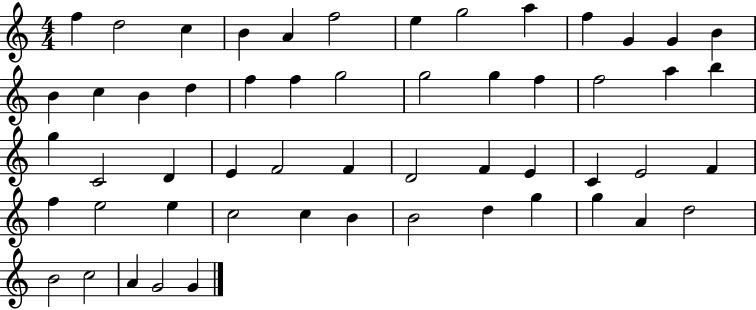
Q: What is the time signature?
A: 4/4